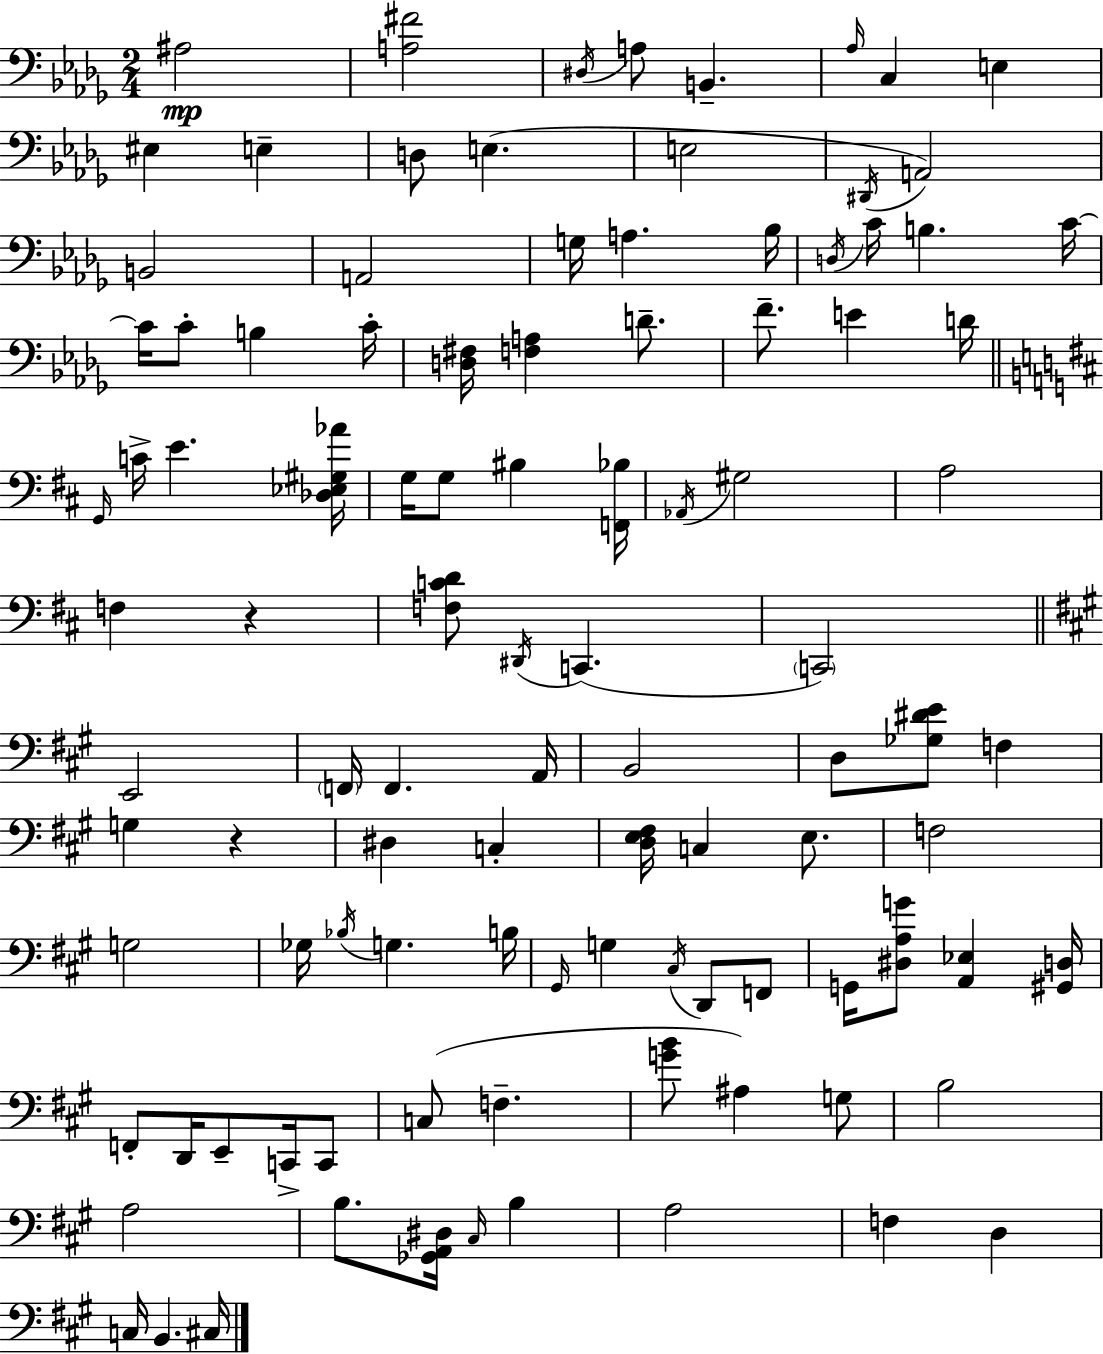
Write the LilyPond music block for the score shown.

{
  \clef bass
  \numericTimeSignature
  \time 2/4
  \key bes \minor
  ais2\mp | <a fis'>2 | \acciaccatura { dis16 } a8 b,4.-- | \grace { aes16 } c4 e4 | \break eis4 e4-- | d8 e4.( | e2 | \acciaccatura { dis,16 }) a,2 | \break b,2 | a,2 | g16 a4. bes16 | \acciaccatura { d16 } c'16 b4. c'16~ | \break c'16 c'8-. b4 c'16-. | <d fis>16 <f a>4 d'8.-- | f'8.-- e'4 d'16 | \bar "||" \break \key b \minor \grace { g,16 } c'16-> e'4. <des ees gis aes'>16 | g16 g8 bis4 <f, bes>16 | \acciaccatura { aes,16 } gis2 | a2 | \break f4 r4 | <f c' d'>8 \acciaccatura { dis,16 }( c,4. | \parenthesize c,2) | \bar "||" \break \key a \major e,2 | \parenthesize f,16 f,4. a,16 | b,2 | d8 <ges dis' e'>8 f4 | \break g4 r4 | dis4 c4-. | <d e fis>16 c4 e8. | f2 | \break g2 | ges16 \acciaccatura { bes16 } g4. b16 | \grace { gis,16 } g4 \acciaccatura { cis16 } d,8 f,8 | g,16 <dis a g'>8 <a, ees>4 <gis, d>16 | \break f,8-. d,16 e,8-- c,16-> c,8 | c8( f4.-- | <g' b'>8 ais4) g8 | b2 | \break a2 | b8. <ges, a, dis>16 \grace { cis16 } b4 | a2 | f4 d4 | \break c16 b,4. cis16 | \bar "|."
}